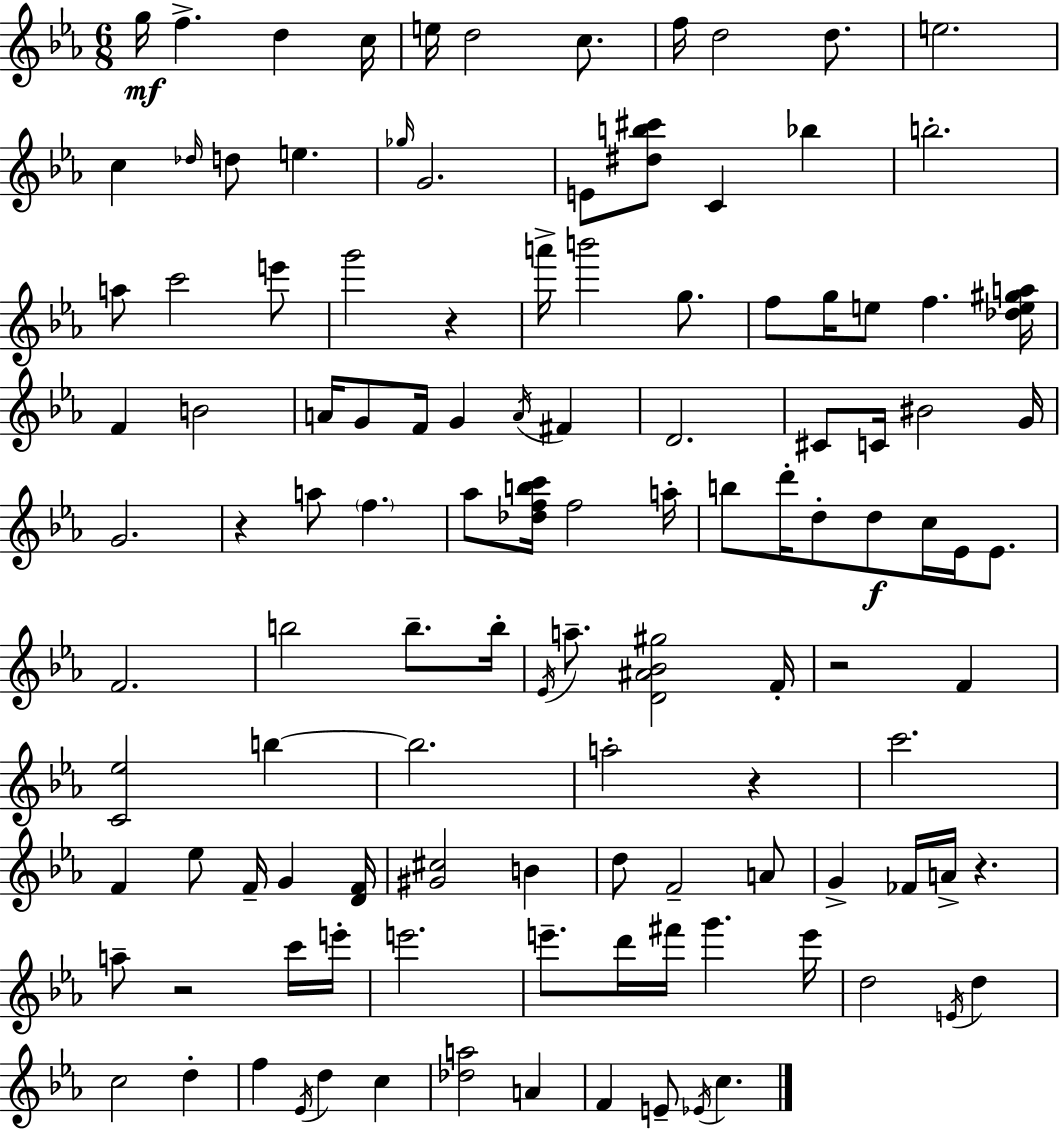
X:1
T:
M:6/8
L:1/8
K:Eb
!mf!g/2 !accent!f3 d2 c/2 | =e/2 d4 c3/2 | f/2 d4 d3/2 | =e6 |
c2 {_d/2} =d =e3 | {_g/2} =G6 | =E [^d=b^c'] =C2 _b2 | .=b6 |
=a c'4 =e' | g'4 z2 | !accent!=a'/2 =b'4 g3/2 | f g/2 =e f3 [_d=e^g=a]/2 |
F2 =B4 | =A/2 G F/2 G2 {/=A/2} ^F2 | D6 | ^C =C/2 ^B4 G/2 |
G6 | z2 =a f3 | a [_df=bc']/2 f4 .=a/2 | =b .d'/2 .d !f!d c/2 E/2 E3/2 |
F6 | =b4 !tenuto!=b3/2 .=b/2 | {/E/2} !tenuto!=a3/2 [D^AB^g]4 .F/2 | z4 F2 |
[Ce]4 =b2- | =b6 | .=a4 z2 | c'6 |
F2 e !tenuto!F/2 G2 [DF]/2 | [^G^c]4 =B2 | d !tenuto!F4 =A | !accent!G2 _F/2 !accent!=A/2 z3 |
!tenuto!=a z4 c'/2 .=e'/2 | =e'6 | !tenuto!=e'3/2 d'/2 ^f'/2 g'3 =e'/2 | d4 {/=E/2} d2 |
c4 .d2 | f2 {/E/2} d2 c2 | [_d=a]4 =A2 | F2 !tenuto!=E {/_E/2} c3 |]